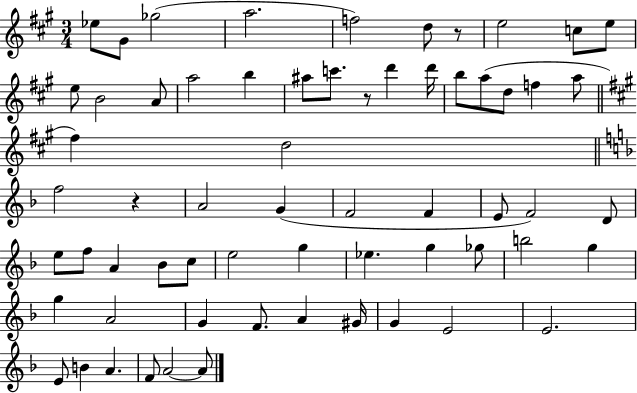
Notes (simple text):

Eb5/e G#4/e Gb5/h A5/h. F5/h D5/e R/e E5/h C5/e E5/e E5/e B4/h A4/e A5/h B5/q A#5/e C6/e. R/e D6/q D6/s B5/e A5/e D5/e F5/q A5/e F#5/q D5/h F5/h R/q A4/h G4/q F4/h F4/q E4/e F4/h D4/e E5/e F5/e A4/q Bb4/e C5/e E5/h G5/q Eb5/q. G5/q Gb5/e B5/h G5/q G5/q A4/h G4/q F4/e. A4/q G#4/s G4/q E4/h E4/h. E4/e B4/q A4/q. F4/e A4/h A4/e